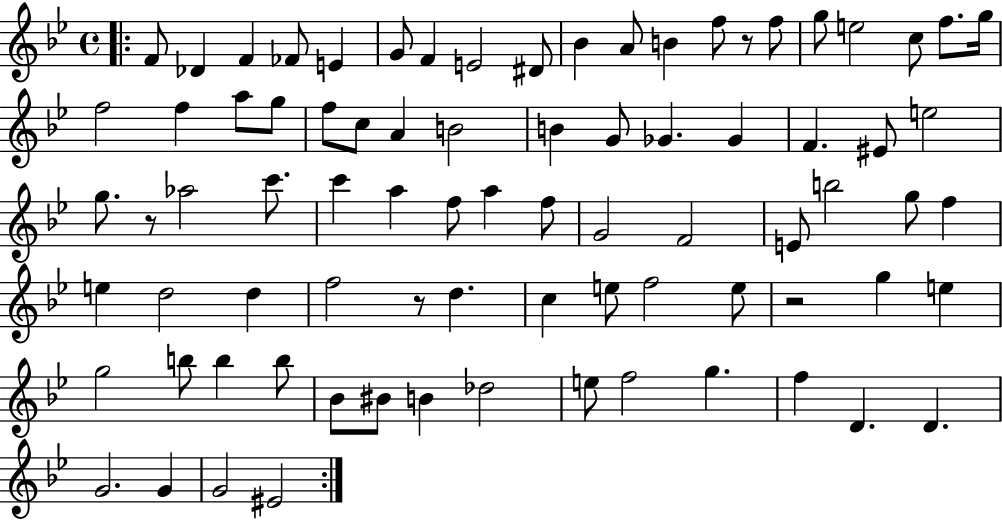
F4/e Db4/q F4/q Fb4/e E4/q G4/e F4/q E4/h D#4/e Bb4/q A4/e B4/q F5/e R/e F5/e G5/e E5/h C5/e F5/e. G5/s F5/h F5/q A5/e G5/e F5/e C5/e A4/q B4/h B4/q G4/e Gb4/q. Gb4/q F4/q. E#4/e E5/h G5/e. R/e Ab5/h C6/e. C6/q A5/q F5/e A5/q F5/e G4/h F4/h E4/e B5/h G5/e F5/q E5/q D5/h D5/q F5/h R/e D5/q. C5/q E5/e F5/h E5/e R/h G5/q E5/q G5/h B5/e B5/q B5/e Bb4/e B#4/e B4/q Db5/h E5/e F5/h G5/q. F5/q D4/q. D4/q. G4/h. G4/q G4/h E#4/h